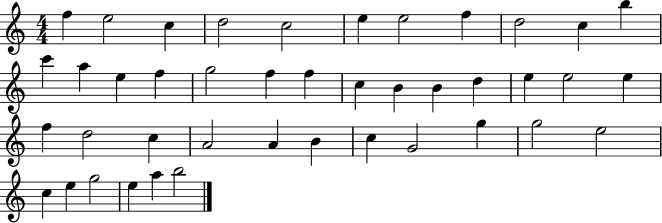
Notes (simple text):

F5/q E5/h C5/q D5/h C5/h E5/q E5/h F5/q D5/h C5/q B5/q C6/q A5/q E5/q F5/q G5/h F5/q F5/q C5/q B4/q B4/q D5/q E5/q E5/h E5/q F5/q D5/h C5/q A4/h A4/q B4/q C5/q G4/h G5/q G5/h E5/h C5/q E5/q G5/h E5/q A5/q B5/h